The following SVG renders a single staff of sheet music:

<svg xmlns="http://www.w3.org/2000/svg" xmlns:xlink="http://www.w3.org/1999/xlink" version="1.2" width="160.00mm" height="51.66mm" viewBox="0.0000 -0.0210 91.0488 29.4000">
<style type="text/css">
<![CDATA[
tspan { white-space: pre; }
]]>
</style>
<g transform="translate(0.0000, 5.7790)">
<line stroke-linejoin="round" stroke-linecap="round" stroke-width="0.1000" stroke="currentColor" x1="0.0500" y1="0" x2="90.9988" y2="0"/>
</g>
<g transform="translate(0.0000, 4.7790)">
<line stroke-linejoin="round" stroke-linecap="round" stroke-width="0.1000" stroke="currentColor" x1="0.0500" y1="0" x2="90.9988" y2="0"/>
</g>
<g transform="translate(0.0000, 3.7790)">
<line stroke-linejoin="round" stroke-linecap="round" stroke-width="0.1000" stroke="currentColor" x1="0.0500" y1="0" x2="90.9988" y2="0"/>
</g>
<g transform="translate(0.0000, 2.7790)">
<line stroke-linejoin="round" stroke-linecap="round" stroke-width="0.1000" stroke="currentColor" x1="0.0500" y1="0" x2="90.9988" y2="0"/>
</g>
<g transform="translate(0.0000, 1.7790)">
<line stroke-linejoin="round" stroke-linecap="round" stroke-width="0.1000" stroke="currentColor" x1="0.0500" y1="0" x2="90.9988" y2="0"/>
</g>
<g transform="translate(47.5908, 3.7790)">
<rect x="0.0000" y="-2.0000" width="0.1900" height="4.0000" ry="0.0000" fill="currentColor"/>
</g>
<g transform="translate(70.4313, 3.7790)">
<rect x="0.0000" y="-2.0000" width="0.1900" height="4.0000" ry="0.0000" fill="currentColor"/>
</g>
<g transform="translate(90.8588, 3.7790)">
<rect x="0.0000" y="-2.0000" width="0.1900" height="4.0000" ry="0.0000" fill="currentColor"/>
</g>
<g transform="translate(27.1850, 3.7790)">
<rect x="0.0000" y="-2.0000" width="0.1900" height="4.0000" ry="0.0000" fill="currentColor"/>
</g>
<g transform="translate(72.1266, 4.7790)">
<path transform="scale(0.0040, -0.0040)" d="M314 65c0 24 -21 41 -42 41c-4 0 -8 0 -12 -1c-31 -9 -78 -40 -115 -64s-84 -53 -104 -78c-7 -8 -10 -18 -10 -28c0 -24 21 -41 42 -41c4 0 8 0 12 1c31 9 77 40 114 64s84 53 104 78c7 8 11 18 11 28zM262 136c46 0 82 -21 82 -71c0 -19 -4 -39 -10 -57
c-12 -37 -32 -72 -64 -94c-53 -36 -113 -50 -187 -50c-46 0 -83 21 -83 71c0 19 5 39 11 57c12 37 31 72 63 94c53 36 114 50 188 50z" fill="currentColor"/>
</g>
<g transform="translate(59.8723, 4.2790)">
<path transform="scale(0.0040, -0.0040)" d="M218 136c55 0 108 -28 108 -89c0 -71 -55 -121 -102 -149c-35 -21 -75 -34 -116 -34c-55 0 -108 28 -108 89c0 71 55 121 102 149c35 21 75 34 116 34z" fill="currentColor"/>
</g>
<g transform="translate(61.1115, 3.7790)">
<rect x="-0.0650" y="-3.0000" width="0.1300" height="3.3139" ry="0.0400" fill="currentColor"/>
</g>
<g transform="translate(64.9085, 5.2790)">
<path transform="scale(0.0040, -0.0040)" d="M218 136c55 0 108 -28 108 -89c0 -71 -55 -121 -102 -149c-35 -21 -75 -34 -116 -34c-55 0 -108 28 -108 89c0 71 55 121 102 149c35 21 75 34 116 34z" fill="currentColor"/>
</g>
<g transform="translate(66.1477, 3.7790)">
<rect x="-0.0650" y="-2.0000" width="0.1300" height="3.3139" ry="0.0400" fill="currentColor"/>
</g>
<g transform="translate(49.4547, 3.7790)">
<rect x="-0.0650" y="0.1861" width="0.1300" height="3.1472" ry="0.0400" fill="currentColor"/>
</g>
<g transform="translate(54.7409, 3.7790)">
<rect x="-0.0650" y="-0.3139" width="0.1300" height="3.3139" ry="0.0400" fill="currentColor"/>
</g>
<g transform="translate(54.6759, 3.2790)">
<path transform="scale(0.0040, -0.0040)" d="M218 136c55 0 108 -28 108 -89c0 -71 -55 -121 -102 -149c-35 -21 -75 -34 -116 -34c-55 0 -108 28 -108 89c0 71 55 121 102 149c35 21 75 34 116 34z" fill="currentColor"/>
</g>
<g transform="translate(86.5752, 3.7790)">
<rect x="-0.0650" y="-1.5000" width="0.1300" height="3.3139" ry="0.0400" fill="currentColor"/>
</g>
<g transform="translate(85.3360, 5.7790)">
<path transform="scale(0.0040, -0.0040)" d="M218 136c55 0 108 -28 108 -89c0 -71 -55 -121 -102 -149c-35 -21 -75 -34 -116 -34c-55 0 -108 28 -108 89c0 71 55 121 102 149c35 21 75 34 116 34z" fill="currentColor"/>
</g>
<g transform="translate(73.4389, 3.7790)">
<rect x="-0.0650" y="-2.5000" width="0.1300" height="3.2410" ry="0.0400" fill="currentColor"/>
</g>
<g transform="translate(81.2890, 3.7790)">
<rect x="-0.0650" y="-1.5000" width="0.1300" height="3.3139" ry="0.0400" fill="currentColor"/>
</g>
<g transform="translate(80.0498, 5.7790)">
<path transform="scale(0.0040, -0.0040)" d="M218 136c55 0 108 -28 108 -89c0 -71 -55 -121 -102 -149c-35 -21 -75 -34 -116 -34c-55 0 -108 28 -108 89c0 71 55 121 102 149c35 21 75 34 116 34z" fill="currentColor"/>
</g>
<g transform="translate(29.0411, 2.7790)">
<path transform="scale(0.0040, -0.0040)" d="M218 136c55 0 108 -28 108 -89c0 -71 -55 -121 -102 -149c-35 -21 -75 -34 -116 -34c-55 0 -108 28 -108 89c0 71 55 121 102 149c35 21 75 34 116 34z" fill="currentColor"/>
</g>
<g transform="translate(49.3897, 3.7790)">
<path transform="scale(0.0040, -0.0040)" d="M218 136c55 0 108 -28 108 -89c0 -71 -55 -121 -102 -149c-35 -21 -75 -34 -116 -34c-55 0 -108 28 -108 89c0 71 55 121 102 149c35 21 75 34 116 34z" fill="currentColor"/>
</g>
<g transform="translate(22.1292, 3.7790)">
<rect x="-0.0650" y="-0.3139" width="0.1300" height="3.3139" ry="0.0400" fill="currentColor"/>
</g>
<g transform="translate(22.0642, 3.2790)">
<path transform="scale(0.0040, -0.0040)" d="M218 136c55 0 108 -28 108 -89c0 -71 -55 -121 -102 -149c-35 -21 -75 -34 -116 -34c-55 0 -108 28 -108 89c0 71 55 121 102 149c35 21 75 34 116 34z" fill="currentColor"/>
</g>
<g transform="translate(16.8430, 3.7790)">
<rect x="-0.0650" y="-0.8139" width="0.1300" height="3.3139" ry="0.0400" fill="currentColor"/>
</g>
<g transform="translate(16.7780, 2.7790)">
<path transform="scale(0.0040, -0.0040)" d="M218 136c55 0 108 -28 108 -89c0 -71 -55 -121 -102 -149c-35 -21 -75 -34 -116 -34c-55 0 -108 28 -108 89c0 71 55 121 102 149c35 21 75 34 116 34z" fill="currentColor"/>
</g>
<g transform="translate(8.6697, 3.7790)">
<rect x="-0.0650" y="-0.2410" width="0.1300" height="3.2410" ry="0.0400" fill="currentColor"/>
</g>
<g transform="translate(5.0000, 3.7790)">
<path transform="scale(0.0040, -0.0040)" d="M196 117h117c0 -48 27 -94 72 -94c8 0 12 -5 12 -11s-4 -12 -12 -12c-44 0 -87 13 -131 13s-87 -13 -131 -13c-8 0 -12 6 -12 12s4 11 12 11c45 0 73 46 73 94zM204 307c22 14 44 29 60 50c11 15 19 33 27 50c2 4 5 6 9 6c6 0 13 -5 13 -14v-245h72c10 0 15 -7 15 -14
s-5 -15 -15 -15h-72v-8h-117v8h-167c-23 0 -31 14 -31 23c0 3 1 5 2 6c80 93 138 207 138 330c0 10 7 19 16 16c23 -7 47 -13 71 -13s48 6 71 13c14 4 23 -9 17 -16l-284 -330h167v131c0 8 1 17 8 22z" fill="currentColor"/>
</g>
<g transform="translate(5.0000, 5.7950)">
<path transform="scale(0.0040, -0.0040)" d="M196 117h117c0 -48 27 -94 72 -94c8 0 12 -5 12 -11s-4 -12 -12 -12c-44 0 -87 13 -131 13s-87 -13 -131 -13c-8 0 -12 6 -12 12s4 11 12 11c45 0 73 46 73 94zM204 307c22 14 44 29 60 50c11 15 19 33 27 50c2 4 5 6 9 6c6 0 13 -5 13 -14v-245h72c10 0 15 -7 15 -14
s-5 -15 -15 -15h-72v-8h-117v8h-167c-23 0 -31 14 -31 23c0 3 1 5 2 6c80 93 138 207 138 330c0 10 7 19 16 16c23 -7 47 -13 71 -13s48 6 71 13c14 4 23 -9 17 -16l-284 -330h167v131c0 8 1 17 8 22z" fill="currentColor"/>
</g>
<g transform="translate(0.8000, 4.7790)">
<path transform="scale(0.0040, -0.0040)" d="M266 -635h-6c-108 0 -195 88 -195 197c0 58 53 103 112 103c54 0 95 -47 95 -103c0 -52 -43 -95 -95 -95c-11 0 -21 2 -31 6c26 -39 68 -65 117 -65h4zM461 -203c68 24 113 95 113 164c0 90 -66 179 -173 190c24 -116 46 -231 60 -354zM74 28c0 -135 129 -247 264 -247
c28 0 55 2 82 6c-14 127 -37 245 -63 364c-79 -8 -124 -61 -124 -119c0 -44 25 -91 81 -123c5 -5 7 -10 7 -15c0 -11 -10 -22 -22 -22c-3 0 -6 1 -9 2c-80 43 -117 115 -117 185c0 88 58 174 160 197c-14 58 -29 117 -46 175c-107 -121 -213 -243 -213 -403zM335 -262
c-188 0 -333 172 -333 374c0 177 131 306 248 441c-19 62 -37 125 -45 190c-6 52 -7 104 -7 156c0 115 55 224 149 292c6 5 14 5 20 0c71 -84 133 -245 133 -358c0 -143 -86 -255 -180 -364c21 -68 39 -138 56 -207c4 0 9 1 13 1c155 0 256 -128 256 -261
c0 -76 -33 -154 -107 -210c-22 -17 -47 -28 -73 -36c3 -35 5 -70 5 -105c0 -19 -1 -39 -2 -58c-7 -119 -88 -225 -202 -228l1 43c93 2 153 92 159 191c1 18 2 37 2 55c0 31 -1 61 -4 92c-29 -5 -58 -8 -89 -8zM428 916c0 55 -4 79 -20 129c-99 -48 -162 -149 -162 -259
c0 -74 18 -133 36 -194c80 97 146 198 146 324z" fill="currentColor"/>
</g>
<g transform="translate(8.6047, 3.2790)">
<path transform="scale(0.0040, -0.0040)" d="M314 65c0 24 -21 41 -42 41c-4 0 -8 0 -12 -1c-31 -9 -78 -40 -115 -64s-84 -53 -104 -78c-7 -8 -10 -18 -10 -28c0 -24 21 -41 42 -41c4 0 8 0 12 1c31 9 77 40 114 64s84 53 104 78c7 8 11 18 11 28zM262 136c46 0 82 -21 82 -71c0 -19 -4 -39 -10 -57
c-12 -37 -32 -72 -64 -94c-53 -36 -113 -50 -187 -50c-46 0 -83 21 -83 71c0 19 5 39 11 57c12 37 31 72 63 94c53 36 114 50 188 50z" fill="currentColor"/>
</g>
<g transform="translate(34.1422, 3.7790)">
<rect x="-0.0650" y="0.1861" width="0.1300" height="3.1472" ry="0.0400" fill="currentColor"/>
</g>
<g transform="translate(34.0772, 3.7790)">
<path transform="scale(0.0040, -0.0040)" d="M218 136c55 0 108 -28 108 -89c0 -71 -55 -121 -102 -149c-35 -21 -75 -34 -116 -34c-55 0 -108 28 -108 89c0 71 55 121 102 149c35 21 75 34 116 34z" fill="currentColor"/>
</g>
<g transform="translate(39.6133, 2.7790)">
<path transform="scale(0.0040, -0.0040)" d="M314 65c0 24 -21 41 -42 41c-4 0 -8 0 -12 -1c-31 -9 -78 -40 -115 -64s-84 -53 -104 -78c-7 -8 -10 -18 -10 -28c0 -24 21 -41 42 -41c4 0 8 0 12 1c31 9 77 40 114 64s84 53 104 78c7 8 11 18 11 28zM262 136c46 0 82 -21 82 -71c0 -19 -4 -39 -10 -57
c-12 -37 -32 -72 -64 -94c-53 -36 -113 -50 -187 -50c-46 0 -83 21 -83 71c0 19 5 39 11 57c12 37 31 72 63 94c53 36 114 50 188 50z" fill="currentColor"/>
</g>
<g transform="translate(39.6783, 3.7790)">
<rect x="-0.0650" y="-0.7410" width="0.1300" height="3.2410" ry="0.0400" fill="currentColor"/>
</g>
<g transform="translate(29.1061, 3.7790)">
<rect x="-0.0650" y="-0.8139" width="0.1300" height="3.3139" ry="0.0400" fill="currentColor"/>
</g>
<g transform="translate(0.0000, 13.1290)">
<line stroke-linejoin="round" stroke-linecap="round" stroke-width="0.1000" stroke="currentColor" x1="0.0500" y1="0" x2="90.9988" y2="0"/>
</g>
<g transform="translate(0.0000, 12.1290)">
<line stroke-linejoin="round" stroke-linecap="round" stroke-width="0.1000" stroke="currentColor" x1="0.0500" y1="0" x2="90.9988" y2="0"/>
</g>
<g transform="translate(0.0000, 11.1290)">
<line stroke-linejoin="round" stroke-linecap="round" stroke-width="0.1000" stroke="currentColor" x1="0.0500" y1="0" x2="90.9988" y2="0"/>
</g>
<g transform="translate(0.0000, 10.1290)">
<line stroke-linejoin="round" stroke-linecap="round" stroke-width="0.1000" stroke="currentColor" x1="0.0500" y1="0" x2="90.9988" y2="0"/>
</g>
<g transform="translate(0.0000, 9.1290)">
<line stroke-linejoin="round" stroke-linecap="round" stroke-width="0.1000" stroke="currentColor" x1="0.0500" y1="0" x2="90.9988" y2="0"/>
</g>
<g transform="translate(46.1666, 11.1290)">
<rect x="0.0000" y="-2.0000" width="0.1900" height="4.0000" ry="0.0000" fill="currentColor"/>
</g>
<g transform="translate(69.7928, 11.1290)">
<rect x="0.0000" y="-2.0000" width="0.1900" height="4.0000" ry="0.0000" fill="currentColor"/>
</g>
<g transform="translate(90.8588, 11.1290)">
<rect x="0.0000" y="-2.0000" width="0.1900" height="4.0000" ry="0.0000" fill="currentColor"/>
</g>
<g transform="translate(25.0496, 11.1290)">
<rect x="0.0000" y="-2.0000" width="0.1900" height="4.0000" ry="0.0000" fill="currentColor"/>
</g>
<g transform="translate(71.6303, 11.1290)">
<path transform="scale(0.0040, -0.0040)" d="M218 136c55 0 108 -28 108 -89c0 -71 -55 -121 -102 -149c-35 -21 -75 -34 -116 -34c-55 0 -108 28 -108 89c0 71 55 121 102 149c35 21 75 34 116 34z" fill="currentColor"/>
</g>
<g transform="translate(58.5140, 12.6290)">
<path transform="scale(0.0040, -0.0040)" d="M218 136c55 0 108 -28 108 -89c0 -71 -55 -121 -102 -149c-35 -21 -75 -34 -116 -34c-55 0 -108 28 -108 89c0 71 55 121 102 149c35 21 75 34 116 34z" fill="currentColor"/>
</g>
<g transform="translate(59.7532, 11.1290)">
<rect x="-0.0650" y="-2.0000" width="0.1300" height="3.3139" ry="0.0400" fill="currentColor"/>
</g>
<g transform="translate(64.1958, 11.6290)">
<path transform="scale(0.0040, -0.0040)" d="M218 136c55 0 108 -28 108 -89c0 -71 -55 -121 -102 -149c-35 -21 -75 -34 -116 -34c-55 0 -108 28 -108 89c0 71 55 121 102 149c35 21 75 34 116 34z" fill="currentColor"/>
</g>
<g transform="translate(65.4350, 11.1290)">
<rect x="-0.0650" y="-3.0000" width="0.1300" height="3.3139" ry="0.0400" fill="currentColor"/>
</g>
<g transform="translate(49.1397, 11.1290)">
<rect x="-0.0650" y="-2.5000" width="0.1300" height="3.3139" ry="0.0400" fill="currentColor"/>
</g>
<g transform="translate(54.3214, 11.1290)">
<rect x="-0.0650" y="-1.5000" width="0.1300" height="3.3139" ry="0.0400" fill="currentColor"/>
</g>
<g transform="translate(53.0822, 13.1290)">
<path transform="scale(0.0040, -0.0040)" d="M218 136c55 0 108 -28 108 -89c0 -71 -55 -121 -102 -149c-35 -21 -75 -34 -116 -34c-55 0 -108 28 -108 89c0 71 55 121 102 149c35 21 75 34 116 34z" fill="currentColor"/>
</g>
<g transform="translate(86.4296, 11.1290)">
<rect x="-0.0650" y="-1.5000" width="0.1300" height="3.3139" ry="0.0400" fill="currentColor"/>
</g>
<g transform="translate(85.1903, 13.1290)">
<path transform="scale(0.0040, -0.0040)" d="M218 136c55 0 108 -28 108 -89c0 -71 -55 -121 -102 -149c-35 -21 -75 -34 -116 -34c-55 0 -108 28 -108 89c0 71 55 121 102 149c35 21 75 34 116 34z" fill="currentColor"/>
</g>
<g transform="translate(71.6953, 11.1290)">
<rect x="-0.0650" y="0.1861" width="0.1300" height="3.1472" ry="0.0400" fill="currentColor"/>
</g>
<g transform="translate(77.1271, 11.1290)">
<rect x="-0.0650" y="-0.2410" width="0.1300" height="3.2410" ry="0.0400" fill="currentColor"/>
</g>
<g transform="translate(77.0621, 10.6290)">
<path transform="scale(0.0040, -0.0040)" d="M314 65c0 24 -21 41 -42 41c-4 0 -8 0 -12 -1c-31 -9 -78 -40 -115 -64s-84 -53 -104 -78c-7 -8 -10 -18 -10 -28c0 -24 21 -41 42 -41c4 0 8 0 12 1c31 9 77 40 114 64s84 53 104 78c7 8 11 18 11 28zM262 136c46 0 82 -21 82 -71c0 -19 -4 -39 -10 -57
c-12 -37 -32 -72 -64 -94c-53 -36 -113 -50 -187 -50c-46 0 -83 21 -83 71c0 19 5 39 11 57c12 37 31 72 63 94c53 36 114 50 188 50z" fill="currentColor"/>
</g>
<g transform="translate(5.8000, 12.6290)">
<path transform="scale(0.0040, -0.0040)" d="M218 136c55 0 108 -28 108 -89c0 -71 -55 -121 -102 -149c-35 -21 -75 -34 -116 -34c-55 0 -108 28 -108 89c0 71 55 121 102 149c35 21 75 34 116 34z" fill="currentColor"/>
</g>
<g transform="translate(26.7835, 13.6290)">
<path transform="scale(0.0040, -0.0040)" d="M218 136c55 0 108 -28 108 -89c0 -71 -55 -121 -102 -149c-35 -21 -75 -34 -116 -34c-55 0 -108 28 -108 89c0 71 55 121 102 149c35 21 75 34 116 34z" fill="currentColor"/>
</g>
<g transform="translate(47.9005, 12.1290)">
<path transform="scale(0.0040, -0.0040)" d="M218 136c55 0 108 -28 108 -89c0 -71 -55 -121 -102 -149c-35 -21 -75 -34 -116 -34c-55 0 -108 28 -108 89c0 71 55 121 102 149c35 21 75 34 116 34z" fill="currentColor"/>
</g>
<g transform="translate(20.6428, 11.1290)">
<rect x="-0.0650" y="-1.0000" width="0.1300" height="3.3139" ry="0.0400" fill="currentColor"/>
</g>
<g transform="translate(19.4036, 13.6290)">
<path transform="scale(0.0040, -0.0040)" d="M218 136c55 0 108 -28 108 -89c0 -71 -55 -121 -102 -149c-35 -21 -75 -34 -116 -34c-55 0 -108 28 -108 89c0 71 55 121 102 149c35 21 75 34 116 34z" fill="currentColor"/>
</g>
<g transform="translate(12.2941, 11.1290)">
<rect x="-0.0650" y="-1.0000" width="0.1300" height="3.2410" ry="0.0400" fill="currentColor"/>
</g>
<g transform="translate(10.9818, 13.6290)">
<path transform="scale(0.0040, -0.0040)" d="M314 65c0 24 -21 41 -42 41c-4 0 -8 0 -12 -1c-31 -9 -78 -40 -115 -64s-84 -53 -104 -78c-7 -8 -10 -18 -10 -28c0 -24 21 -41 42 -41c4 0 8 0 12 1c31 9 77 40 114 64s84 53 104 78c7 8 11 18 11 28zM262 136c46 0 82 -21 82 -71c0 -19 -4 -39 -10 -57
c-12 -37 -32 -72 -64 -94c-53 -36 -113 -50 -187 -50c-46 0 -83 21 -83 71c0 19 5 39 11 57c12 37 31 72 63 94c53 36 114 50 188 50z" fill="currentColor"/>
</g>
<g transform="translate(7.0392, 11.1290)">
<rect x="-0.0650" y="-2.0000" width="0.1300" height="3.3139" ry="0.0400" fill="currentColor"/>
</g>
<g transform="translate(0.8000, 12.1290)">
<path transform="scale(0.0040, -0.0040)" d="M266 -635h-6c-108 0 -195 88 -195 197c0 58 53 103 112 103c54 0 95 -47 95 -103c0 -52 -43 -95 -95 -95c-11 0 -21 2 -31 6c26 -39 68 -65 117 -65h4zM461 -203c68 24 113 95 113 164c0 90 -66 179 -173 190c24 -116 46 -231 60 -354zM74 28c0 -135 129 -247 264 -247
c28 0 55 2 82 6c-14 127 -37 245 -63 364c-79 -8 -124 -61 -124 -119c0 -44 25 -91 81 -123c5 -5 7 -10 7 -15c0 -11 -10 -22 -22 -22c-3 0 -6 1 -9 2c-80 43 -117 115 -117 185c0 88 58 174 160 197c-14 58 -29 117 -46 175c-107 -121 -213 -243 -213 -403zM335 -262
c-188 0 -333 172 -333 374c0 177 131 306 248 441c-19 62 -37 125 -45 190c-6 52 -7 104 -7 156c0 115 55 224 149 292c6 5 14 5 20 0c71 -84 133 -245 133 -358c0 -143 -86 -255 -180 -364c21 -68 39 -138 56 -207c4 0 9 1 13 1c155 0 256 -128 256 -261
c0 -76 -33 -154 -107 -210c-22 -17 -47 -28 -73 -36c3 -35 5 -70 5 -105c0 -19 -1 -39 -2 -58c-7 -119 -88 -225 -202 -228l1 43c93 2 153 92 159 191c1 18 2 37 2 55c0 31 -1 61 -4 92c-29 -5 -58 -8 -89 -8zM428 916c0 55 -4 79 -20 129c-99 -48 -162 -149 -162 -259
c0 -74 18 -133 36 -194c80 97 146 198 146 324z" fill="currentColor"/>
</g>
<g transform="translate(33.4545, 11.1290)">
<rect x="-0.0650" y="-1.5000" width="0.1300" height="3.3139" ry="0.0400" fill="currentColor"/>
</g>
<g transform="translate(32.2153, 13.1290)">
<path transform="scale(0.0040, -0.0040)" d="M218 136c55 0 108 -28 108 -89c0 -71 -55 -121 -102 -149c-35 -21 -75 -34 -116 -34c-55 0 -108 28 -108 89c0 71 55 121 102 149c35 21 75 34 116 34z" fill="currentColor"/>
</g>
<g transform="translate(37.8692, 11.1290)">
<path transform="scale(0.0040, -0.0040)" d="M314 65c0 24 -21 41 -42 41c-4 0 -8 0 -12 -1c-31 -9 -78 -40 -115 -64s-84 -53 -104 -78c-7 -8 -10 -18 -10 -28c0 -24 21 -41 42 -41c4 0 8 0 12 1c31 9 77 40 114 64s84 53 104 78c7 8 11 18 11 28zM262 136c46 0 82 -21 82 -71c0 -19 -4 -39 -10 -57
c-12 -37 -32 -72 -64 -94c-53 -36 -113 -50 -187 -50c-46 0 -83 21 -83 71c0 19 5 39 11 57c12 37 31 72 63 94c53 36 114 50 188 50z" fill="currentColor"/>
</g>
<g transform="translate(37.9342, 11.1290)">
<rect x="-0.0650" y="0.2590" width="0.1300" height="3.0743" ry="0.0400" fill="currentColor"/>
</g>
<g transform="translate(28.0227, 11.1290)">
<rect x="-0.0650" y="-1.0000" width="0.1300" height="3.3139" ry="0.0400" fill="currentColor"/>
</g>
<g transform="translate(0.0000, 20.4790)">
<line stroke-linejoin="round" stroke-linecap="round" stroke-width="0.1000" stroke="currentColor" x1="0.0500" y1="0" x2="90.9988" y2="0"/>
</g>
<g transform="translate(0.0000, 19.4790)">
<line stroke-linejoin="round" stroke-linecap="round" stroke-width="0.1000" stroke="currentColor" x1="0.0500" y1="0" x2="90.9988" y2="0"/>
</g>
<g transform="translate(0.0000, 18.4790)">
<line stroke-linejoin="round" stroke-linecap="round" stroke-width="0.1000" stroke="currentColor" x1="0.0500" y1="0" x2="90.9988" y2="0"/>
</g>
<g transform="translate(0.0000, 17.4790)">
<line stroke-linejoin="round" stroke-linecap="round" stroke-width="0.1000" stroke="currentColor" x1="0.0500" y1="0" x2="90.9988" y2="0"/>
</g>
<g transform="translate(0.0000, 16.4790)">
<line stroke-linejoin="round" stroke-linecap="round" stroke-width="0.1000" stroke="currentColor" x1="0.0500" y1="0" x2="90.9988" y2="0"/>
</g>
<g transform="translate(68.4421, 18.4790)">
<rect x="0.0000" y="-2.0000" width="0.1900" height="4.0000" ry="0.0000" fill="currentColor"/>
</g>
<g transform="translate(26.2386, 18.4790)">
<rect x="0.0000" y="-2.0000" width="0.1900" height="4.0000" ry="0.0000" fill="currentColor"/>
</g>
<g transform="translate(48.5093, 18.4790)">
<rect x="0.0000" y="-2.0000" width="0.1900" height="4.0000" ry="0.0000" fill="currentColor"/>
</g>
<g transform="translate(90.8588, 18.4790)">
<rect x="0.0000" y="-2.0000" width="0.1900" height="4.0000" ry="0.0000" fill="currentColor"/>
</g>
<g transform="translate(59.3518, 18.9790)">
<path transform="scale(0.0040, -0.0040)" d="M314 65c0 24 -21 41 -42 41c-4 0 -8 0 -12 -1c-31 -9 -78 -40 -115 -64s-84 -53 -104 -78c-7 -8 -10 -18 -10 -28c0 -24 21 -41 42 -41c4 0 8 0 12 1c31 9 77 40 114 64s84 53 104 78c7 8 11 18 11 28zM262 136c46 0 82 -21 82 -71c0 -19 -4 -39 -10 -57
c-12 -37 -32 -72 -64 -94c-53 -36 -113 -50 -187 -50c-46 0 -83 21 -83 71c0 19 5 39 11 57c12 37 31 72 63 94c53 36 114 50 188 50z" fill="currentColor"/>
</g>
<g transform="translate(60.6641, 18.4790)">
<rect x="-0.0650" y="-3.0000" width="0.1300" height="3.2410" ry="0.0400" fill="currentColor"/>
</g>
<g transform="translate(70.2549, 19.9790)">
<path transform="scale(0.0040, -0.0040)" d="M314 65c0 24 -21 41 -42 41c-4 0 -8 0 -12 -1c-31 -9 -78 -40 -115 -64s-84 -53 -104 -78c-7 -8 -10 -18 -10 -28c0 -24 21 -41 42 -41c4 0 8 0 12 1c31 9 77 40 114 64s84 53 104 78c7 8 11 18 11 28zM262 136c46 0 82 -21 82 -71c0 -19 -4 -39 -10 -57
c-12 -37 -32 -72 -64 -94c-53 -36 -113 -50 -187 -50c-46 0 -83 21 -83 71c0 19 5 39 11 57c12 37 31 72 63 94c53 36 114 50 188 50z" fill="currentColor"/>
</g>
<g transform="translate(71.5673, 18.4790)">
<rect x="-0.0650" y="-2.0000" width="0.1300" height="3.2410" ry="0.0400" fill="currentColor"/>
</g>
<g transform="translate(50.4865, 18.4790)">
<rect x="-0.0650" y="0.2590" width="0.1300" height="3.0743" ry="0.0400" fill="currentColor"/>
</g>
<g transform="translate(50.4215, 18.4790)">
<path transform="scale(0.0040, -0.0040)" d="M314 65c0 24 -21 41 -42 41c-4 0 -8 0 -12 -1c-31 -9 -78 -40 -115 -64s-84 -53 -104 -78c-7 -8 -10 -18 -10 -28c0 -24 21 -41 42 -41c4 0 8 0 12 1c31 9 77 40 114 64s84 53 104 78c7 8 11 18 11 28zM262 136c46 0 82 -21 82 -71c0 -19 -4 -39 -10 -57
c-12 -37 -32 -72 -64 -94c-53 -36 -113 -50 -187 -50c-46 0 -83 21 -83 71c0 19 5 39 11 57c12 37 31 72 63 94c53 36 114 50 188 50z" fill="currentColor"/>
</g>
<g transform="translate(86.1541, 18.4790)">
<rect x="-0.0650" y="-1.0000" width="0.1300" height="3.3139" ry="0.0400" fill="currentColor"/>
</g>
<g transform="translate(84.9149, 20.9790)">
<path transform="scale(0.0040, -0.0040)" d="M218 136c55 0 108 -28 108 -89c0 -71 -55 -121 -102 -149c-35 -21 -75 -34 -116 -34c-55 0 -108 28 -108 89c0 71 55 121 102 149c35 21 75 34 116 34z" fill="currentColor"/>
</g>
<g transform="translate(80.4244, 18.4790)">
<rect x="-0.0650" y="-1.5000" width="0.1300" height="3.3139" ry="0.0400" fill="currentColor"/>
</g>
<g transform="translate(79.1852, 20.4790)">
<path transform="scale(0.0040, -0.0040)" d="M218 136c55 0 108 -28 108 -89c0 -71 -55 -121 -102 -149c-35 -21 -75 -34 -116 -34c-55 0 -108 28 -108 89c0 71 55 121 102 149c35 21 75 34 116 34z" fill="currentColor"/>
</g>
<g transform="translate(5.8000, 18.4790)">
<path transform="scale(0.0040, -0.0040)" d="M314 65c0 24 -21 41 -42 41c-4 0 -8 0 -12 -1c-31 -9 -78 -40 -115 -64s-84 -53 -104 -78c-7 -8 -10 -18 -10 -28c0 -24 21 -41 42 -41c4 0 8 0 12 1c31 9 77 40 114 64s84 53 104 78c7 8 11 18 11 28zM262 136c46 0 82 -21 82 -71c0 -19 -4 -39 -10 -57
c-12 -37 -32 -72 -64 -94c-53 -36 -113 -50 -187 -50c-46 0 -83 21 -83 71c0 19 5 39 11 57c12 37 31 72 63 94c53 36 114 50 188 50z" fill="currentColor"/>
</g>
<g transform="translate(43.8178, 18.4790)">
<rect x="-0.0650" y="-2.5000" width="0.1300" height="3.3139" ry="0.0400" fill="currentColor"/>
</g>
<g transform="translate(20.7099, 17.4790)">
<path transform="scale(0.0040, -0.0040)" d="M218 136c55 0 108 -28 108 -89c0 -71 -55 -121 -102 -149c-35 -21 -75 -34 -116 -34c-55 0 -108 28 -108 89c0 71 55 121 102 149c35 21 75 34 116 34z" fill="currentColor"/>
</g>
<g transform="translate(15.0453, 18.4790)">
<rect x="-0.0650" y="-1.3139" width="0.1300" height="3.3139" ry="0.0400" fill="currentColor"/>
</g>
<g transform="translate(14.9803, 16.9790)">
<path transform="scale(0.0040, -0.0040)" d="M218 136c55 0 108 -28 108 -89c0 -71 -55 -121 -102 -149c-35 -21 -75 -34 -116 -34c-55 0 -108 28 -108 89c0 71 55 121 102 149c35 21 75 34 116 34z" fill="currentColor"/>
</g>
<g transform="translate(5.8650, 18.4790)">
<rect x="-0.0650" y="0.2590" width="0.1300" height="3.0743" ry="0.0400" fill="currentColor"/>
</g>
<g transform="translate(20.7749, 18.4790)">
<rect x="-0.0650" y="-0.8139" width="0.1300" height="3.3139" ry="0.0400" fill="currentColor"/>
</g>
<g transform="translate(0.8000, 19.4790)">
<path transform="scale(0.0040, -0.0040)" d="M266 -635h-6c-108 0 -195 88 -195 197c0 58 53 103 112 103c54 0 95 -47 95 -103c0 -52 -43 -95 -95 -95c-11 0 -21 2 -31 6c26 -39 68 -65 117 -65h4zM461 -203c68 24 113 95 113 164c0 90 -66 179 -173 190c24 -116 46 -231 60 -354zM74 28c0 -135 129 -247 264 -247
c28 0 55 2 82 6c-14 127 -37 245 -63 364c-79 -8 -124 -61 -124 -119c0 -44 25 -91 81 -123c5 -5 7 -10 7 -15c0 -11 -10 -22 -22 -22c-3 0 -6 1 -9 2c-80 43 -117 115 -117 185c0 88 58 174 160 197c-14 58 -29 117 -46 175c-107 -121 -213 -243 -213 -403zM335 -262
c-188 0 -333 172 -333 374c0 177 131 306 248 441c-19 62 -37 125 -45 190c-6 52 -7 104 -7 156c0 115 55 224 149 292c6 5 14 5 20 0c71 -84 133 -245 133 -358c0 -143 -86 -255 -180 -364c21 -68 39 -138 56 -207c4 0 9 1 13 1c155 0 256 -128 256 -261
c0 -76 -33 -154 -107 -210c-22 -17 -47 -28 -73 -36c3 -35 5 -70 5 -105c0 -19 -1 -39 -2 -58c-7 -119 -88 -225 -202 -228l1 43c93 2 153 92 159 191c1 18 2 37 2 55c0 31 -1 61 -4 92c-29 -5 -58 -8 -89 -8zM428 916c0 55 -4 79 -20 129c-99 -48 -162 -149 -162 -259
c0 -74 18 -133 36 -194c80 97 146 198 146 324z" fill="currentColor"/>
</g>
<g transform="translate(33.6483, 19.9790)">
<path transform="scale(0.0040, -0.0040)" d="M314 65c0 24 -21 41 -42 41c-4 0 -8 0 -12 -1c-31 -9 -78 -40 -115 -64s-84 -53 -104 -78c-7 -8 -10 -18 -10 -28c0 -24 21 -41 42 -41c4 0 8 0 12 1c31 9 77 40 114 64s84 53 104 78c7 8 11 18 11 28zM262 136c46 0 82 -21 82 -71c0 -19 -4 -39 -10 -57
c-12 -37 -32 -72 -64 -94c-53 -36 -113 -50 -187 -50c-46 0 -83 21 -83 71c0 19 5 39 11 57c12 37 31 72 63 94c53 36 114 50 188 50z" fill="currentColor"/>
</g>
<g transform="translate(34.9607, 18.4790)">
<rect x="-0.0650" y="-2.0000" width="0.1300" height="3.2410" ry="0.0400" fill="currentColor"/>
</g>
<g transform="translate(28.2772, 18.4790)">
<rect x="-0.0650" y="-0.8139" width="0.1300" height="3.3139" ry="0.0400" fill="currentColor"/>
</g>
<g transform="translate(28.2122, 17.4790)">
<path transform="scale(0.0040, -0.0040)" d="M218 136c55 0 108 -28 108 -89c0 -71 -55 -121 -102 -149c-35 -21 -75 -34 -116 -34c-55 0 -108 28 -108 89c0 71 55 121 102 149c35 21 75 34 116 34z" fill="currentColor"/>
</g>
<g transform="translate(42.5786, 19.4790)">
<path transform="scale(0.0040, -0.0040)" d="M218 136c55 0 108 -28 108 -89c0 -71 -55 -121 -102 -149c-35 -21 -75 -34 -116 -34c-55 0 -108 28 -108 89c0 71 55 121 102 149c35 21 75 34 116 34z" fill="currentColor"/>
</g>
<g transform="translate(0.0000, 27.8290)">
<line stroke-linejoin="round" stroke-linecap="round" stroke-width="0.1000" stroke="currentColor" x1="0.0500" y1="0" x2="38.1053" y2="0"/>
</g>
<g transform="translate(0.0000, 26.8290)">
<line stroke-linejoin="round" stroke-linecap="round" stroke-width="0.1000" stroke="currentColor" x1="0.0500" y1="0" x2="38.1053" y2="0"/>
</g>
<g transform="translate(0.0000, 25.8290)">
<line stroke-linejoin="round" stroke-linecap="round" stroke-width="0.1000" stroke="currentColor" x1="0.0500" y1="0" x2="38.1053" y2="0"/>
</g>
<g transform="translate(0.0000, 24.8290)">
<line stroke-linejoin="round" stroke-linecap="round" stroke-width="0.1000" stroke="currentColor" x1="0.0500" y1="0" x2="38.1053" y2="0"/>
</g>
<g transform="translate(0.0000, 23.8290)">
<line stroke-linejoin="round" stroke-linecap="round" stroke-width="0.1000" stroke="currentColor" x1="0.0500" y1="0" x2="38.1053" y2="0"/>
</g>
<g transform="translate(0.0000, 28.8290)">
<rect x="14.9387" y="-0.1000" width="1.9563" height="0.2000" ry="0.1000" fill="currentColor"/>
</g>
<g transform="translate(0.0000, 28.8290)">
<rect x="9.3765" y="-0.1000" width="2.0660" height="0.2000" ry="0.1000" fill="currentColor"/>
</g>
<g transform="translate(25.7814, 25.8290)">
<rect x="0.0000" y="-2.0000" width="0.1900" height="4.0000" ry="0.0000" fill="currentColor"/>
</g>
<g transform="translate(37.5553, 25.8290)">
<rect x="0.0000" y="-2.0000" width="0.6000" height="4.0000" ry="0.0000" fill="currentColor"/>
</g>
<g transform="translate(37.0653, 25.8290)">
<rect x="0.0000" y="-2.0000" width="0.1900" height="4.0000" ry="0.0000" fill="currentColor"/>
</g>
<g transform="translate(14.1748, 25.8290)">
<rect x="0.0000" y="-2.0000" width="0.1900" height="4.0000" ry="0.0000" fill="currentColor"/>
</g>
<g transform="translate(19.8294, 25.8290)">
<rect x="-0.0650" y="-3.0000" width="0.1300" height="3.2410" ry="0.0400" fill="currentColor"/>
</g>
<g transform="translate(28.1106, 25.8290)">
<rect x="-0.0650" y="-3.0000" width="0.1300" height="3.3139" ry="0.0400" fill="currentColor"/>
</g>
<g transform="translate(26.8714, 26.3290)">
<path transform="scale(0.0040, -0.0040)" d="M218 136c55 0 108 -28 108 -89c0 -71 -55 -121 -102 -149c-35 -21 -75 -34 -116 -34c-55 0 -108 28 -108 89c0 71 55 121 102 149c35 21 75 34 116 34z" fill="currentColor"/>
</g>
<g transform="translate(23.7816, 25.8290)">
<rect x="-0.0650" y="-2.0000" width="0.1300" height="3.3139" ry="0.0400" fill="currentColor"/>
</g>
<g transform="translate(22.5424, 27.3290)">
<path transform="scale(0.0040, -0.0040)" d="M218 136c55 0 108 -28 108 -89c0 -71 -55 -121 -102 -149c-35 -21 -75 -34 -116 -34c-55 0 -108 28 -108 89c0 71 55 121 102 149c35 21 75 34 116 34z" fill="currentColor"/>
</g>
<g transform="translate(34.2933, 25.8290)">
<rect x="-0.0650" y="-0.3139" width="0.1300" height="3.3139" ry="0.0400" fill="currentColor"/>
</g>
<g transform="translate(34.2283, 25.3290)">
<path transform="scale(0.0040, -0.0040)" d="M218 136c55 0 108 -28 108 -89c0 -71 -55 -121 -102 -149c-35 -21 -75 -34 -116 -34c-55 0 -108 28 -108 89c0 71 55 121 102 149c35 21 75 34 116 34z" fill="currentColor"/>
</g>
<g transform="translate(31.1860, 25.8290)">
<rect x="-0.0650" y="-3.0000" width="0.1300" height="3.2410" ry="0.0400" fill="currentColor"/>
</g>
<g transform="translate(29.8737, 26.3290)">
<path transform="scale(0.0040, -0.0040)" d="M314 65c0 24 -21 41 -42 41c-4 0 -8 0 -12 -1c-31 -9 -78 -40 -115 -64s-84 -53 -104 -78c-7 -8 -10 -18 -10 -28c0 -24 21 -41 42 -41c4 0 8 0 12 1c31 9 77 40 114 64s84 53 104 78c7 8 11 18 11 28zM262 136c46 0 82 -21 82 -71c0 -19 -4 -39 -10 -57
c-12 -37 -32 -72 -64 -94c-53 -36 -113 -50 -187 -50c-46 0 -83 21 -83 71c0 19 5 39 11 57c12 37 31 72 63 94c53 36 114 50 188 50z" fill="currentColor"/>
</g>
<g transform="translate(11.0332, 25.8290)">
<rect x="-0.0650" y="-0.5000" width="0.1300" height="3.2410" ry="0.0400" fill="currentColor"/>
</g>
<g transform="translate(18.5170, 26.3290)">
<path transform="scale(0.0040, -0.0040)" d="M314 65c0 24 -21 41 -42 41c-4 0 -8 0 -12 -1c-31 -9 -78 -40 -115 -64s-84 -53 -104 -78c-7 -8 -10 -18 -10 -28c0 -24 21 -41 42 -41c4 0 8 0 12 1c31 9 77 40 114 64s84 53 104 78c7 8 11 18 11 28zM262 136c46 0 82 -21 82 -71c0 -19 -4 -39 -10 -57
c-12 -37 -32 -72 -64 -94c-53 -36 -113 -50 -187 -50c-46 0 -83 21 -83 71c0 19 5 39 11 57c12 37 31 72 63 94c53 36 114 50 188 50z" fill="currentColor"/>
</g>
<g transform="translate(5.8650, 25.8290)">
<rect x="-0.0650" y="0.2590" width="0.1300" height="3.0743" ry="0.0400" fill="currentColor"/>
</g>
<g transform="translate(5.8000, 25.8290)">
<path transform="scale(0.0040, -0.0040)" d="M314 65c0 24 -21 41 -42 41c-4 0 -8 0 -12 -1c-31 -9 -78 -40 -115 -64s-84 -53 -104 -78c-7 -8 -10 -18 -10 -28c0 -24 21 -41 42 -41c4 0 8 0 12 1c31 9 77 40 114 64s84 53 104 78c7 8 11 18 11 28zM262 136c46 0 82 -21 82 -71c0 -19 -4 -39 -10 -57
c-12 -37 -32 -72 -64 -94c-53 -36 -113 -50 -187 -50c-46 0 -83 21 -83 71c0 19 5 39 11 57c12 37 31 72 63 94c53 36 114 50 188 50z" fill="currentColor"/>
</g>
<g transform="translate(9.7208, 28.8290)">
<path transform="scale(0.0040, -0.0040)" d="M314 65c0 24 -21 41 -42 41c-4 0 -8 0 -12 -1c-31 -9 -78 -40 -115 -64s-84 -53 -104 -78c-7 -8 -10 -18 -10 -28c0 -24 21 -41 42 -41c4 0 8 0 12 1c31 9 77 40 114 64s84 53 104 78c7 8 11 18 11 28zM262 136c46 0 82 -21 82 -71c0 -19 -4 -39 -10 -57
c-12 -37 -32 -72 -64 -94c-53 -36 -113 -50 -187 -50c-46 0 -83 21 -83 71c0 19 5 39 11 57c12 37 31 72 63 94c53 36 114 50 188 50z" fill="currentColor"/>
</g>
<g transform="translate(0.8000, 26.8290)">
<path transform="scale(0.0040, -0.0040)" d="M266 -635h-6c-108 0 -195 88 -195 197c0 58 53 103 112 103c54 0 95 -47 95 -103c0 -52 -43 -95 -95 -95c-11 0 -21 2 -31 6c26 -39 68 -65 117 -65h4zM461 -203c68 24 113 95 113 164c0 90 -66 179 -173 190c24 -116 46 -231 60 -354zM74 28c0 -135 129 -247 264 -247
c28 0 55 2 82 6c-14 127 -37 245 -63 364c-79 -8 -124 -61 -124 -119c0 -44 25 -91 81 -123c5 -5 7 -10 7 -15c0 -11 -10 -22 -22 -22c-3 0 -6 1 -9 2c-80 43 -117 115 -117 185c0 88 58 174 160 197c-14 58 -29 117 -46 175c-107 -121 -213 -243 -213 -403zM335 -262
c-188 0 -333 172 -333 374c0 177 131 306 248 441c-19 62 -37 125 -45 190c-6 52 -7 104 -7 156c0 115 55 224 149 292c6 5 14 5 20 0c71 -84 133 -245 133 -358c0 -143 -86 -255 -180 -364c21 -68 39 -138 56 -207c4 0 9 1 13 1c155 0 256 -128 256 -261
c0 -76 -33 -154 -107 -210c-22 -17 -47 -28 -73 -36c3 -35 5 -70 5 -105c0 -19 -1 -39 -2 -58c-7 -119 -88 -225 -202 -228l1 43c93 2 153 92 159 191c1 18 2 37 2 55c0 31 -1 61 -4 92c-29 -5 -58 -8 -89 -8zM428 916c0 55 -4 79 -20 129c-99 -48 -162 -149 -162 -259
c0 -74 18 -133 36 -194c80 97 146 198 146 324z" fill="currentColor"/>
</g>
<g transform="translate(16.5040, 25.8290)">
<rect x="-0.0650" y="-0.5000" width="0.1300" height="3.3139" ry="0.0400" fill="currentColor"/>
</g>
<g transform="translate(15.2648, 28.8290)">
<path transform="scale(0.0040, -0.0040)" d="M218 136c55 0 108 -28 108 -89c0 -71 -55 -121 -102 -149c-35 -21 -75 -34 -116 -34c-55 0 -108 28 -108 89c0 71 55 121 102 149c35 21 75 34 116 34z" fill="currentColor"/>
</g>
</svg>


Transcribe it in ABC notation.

X:1
T:
M:4/4
L:1/8
K:C
c4 d2 c2 | d2 B2 d4 | B2 c2 A2 F2 | G4 E2 E2 |
F2 D4 D2 | D2 E2 B4 | G2 E2 F2 A2 | B2 c4 E2 |
B4 e2 d2 | d2 F4 G2 | B4 A4 | F4 E2 D2 |
B4 C4 | C2 A4 F2 | A2 A4 c2 |]